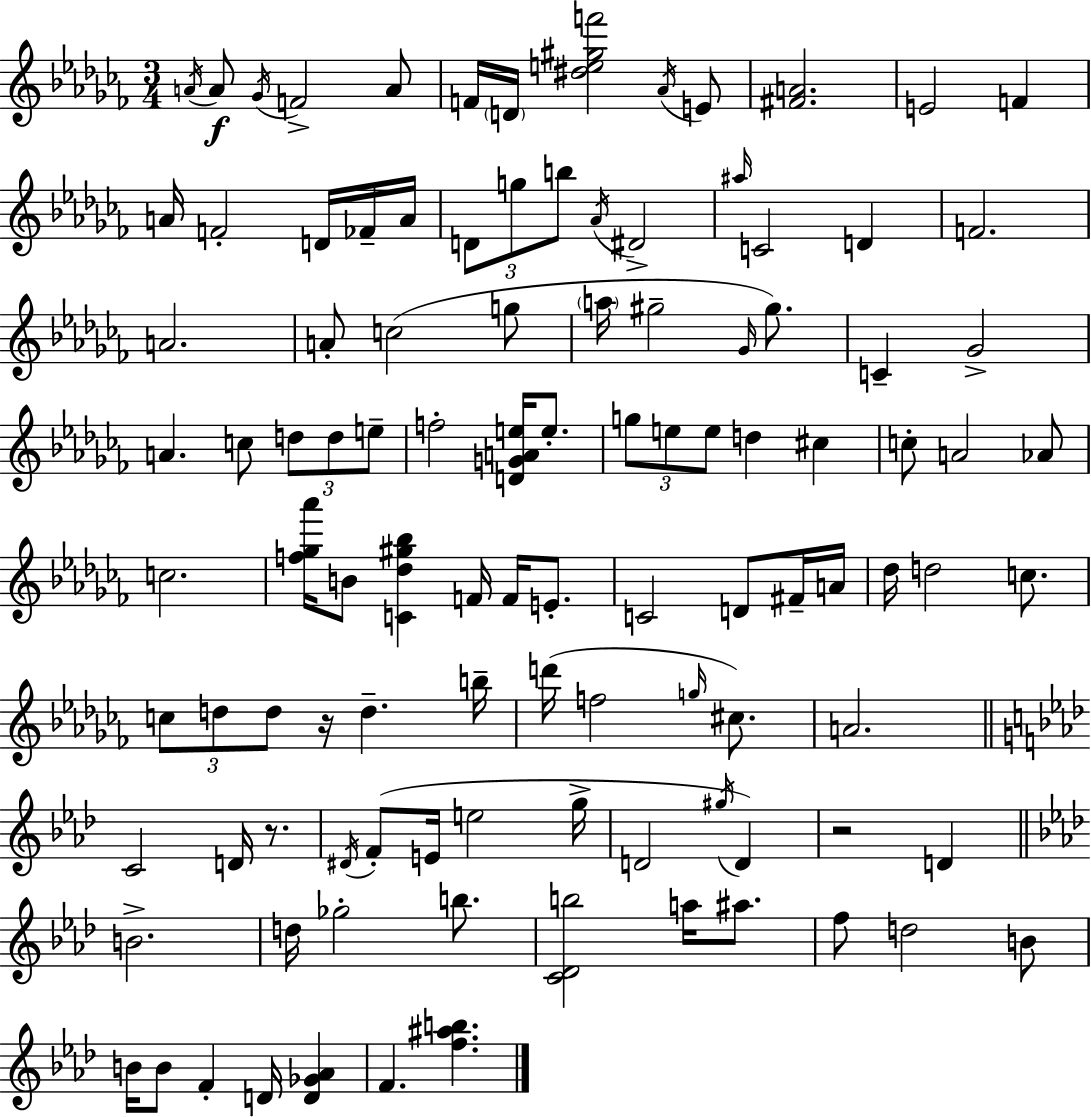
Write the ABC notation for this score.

X:1
T:
M:3/4
L:1/8
K:Abm
{/=A/2} !f!=A {/G/2} !accent!=F4 =A | =F/2 =D/2 [^d=e^g=f']4 {/A/2} =E | [^F=A]6 | =E4 =F2 |
=A/2 .=F4 =D/2 !tenuto!_F/2 =A/2 | (3=D =g =b {/A/2} !accent!^D4 | {^a/2} =C4 =D2 | =F6 |
=A6 | .=A (=c4 =g | =a/2 !tenuto!^g4 {_G/2} ^g3/2) | !tenuto!=C2 !accent!G4 |
=A3 =c (3=d =d !tenuto!=e | .=f4 [=D=G=A=e]/2 .=e3/2 | (3=g =e =e =d2 ^c2 | .=c =A4 _A |
=c6 | [=fga']/2 =B [=Cd^g_b]2 =F/2 =F/2 .=E3/2 | =C4 =D !tenuto!^F/2 =A/2 | d/2 =d4 =c3/2 |
(3=c =d =d z/2 !tenuto!=d3 !tenuto!=b/2 | (=d'/2 =f4 {=g/2} ^c3/2) | =A6 ||
K:Ab
C4 =D/2 z3/2 | {/^D/2} (.F =E/2 =e4 !accent!g/2 | =D4 {/^g/2} =D2) | z4 =D2 ||
K:Ab
!accent!=B6 | =d/2 ._g4 =b3/2 | [CD=b]4 =a/2 ^a3/2 | f =d4 =B |
=B/2 =B .F2 =D/2 [=D_GA]2 | F3 [f^a=b]3 |]